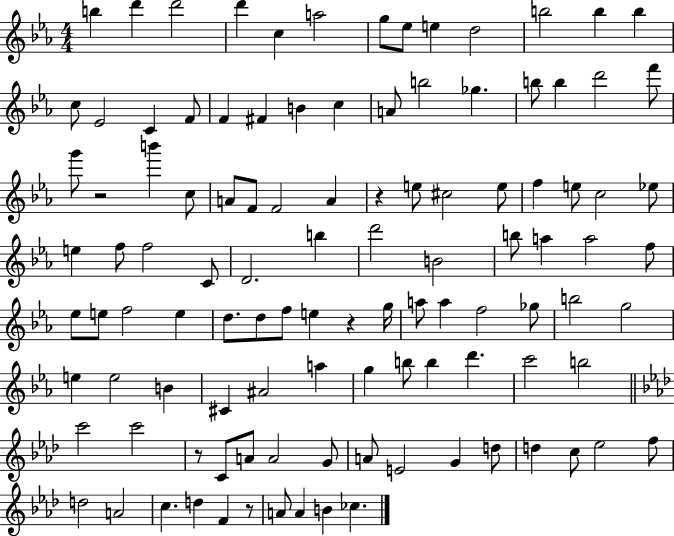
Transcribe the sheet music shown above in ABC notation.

X:1
T:
M:4/4
L:1/8
K:Eb
=b2 d'2 d'4 | d'2 c2 =a4 | g e =e2 d4 | =b4 =b2 =b2 |
c E4 C2 F | F2 ^F2 =B2 c2 | =A =b4 _g3 | =b =b2 d'4 f' |
g' z4 =b'2 c | =A F F4 =A2 | z2 =e ^c4 =e | f2 =e c4 _e |
=e2 f f4 C | D6 =b2 | d'4 =B4 | =b =a2 =a4 f |
e =e f4 =e2 | d3/2 d f =e2 z2 g/2 | =a =a2 f4 _g | =b4 g4 |
=e2 =e4 =B2 | ^C2 ^A4 =a2 | g2 =b =b2 d'3 | c'4 =b4 ||
K:Ab
c'4 c'4 | z C =A =A4 G | =A =E4 G2 =d | =d2 c e4 f |
=d4 =A4 | c3 =d2 F2 z | =A =A2 =B2 _c3 |]